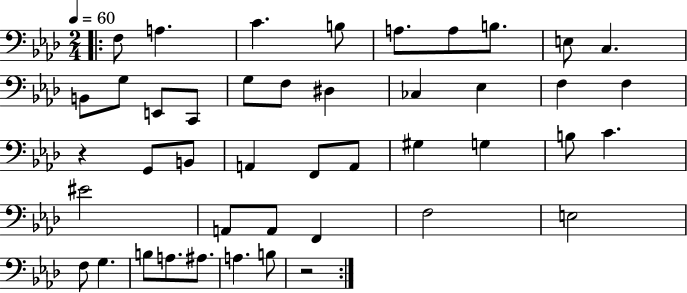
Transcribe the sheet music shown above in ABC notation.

X:1
T:
M:2/4
L:1/8
Q:1/4=60
K:Ab clef=bass
|: F, =A,3 | C3 =B, | =A,3/2 =A, =B,3/2 | =E, C,3 |
=B,, G, =E,, C,, | G, F, ^D,2 | _C,2 E,2 | F,2 F,2 |
z2 G,, =B,, | =A,,2 F,, =A,, | ^G,2 =G,2 | =B, C3 |
^E4 | =A,, =A,, F,,2 | F,4 | =E,4 |
F, G,3 | =B, =A,3/2 ^A,3/2 | =A,3 =B, | z4 :|